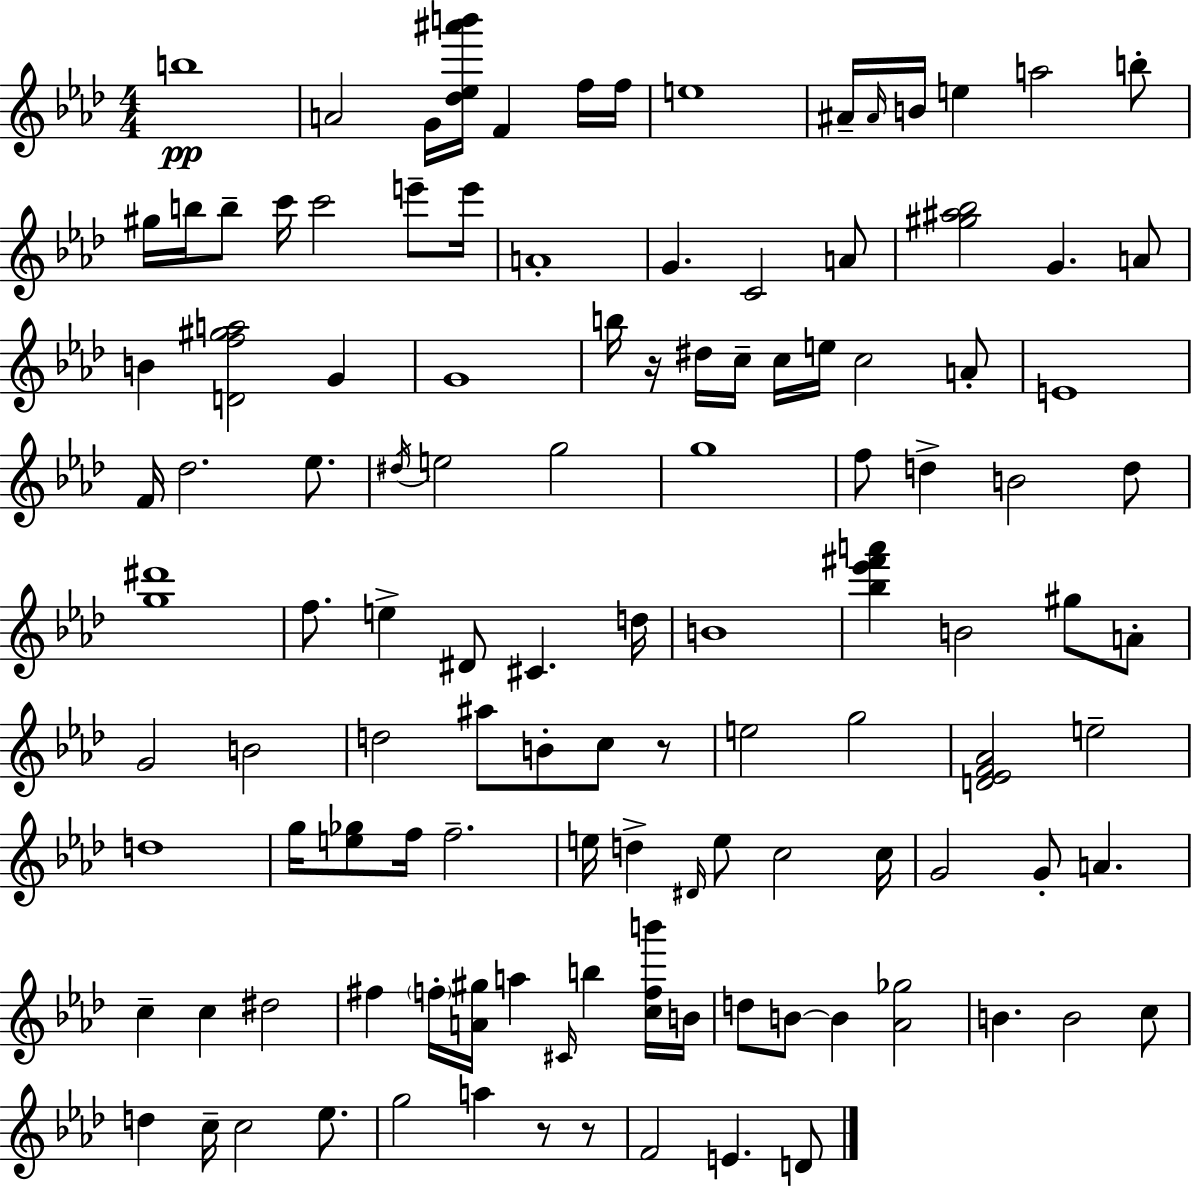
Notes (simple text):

B5/w A4/h G4/s [Db5,Eb5,A#6,B6]/s F4/q F5/s F5/s E5/w A#4/s {A#4/s} B4/s E5/q A5/h B5/e G#5/s B5/s B5/e C6/s C6/h E6/e E6/s A4/w G4/q. C4/h A4/e [G#5,A#5,Bb5]/h G4/q. A4/e B4/q [D4,F5,G#5,A5]/h G4/q G4/w B5/s R/s D#5/s C5/s C5/s E5/s C5/h A4/e E4/w F4/s Db5/h. Eb5/e. {D#5/s} E5/h G5/h G5/w F5/e D5/q B4/h D5/e [G5,D#6]/w F5/e. E5/q D#4/e C#4/q. D5/s B4/w [Bb5,Eb6,F#6,A6]/q B4/h G#5/e A4/e G4/h B4/h D5/h A#5/e B4/e C5/e R/e E5/h G5/h [D4,Eb4,F4,Ab4]/h E5/h D5/w G5/s [E5,Gb5]/e F5/s F5/h. E5/s D5/q {D#4/s} E5/e C5/h C5/s G4/h G4/e A4/q. C5/q C5/q D#5/h F#5/q F5/s [A4,G#5]/s A5/q {C#4/s} B5/q [C5,F5,B6]/s B4/s D5/e B4/e B4/q [Ab4,Gb5]/h B4/q. B4/h C5/e D5/q C5/s C5/h Eb5/e. G5/h A5/q R/e R/e F4/h E4/q. D4/e